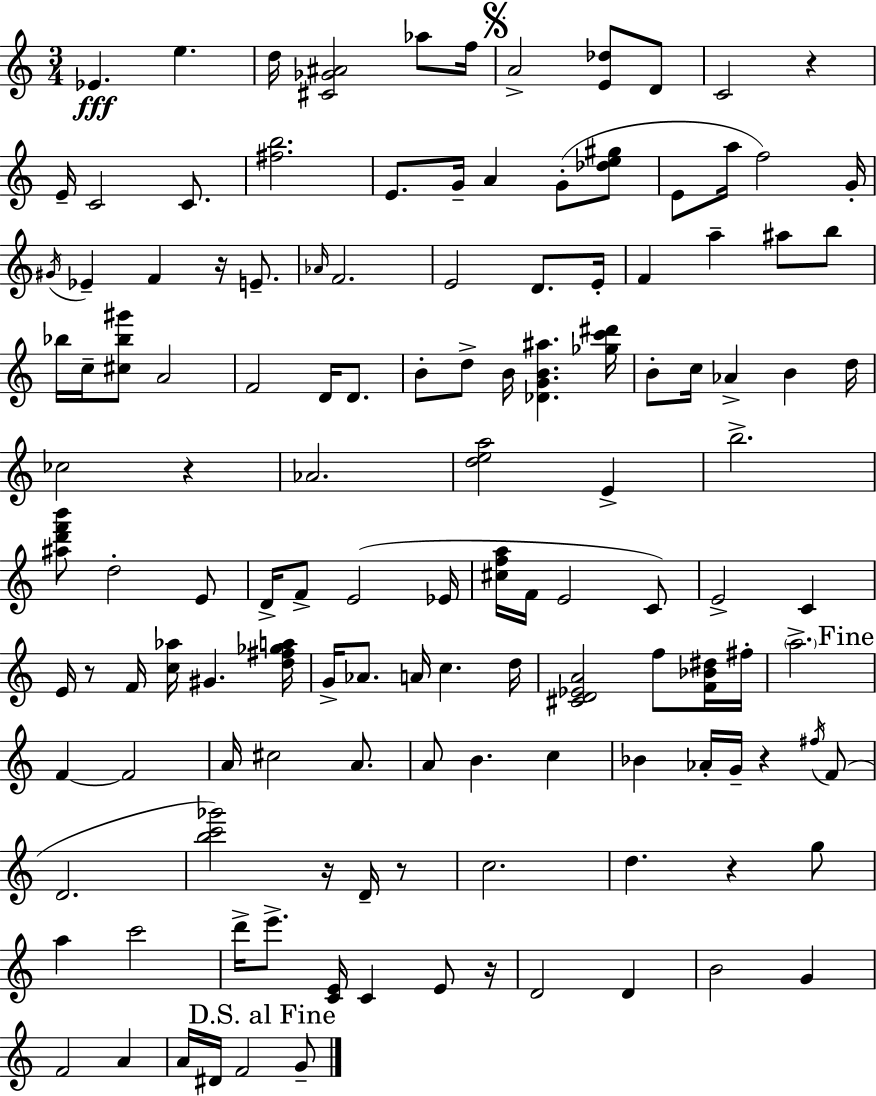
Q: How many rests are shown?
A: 9